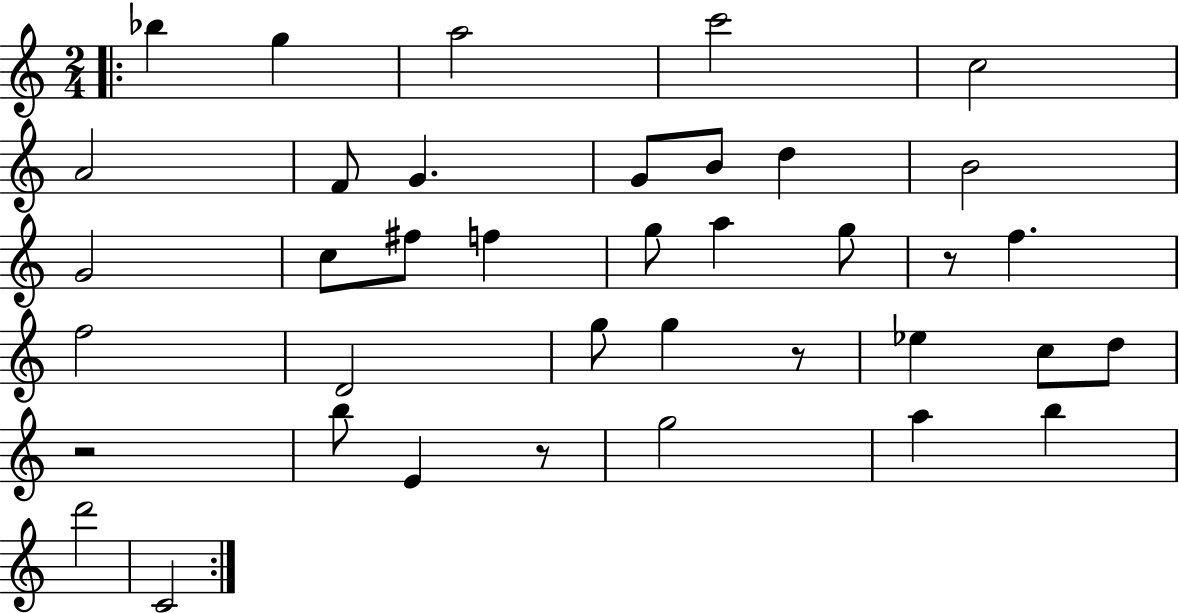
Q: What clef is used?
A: treble